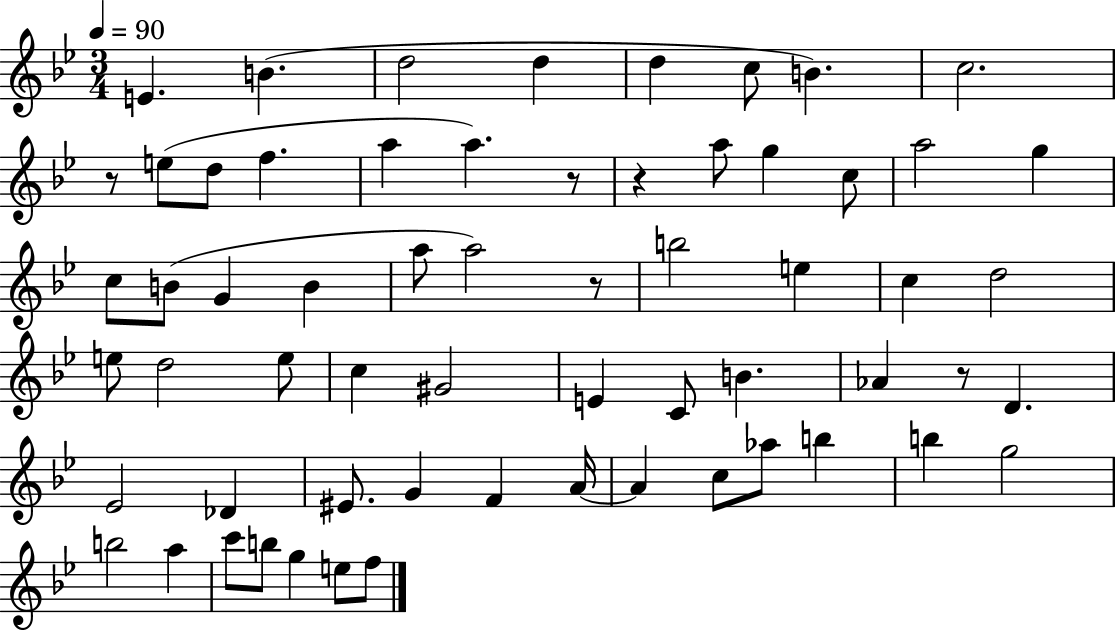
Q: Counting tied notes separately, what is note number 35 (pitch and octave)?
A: C4